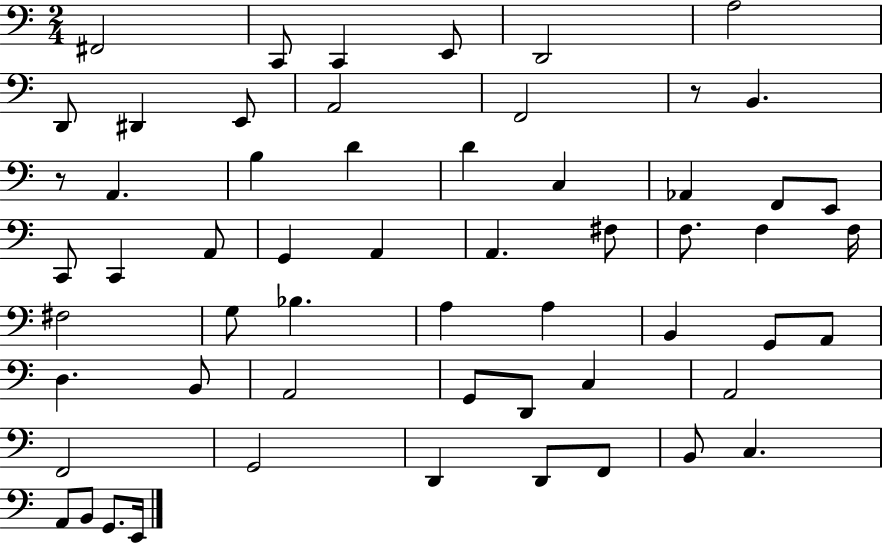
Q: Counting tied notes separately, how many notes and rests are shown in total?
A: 58